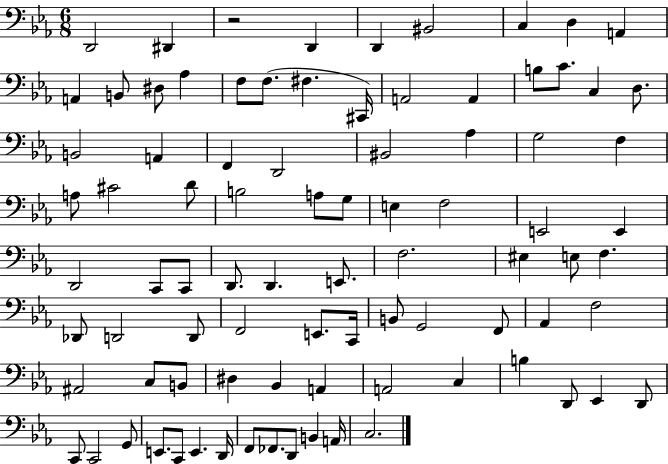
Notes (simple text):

D2/h D#2/q R/h D2/q D2/q B#2/h C3/q D3/q A2/q A2/q B2/e D#3/e Ab3/q F3/e F3/e. F#3/q. C#2/s A2/h A2/q B3/e C4/e. C3/q D3/e. B2/h A2/q F2/q D2/h B#2/h Ab3/q G3/h F3/q A3/e C#4/h D4/e B3/h A3/e G3/e E3/q F3/h E2/h E2/q D2/h C2/e C2/e D2/e. D2/q. E2/e. F3/h. E#3/q E3/e F3/q. Db2/e D2/h D2/e F2/h E2/e. C2/s B2/e G2/h F2/e Ab2/q F3/h A#2/h C3/e B2/e D#3/q Bb2/q A2/q A2/h C3/q B3/q D2/e Eb2/q D2/e C2/e C2/h G2/e E2/e. C2/e E2/q. D2/s F2/e Fb2/e. D2/e B2/q A2/s C3/h.